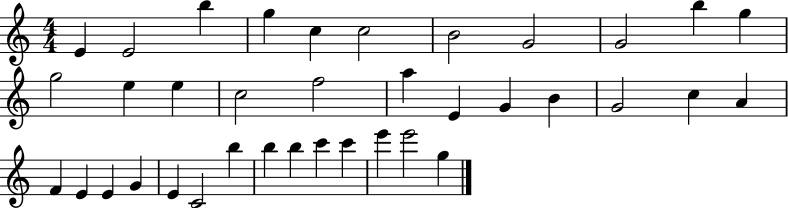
X:1
T:
M:4/4
L:1/8
K:C
E2 E4 b2 | g2 c2 c4 | B4 G4 | G4 b2 g2 |
g4 e2 e2 | c4 f4 | a2 E2 G2 B2 | G4 c2 A2 |
F2 E2 E2 G2 | E2 C4 b2 | b2 b2 c'2 c'2 | e'2 e'4 g2 |]